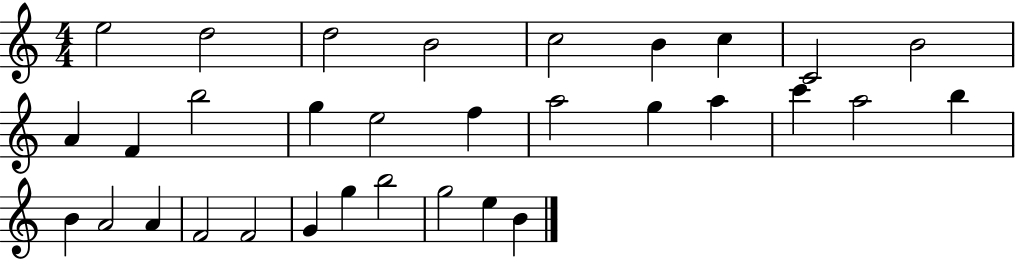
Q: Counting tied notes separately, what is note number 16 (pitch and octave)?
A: A5